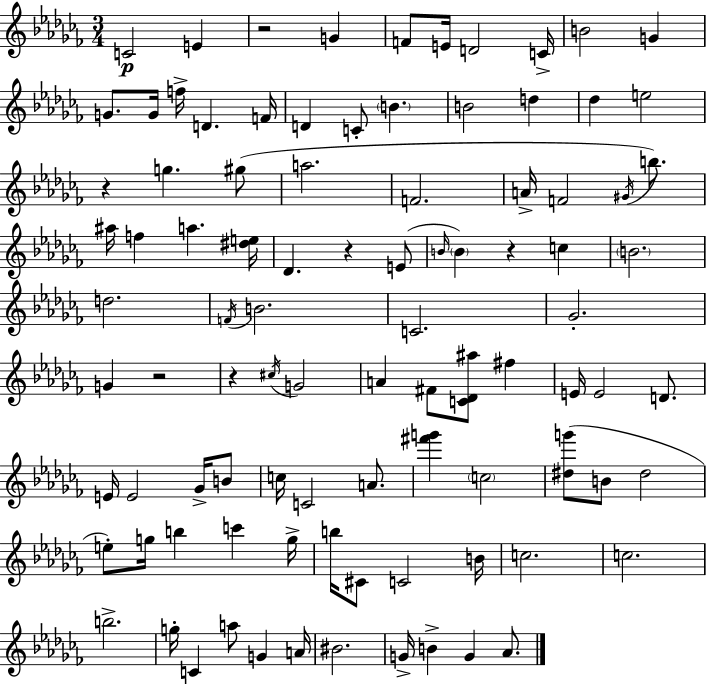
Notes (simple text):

C4/h E4/q R/h G4/q F4/e E4/s D4/h C4/s B4/h G4/q G4/e. G4/s F5/s D4/q. F4/s D4/q C4/e B4/q. B4/h D5/q Db5/q E5/h R/q G5/q. G#5/e A5/h. F4/h. A4/s F4/h {G#4/s} B5/e. A#5/s F5/q A5/q. [D#5,E5]/s Db4/q. R/q E4/e {B4/s} B4/q R/q C5/q B4/h. D5/h. {F4/s} B4/h. C4/h. Gb4/h. G4/q R/h R/q {C#5/s} G4/h A4/q F#4/e [C4,Db4,A#5]/e F#5/q E4/s E4/h D4/e. E4/s E4/h Gb4/s B4/e C5/s C4/h A4/e. [F#6,G6]/q C5/h [D#5,G6]/e B4/e D#5/h E5/e G5/s B5/q C6/q G5/s B5/s C#4/e C4/h B4/s C5/h. C5/h. B5/h. G5/s C4/q A5/e G4/q A4/s B#4/h. G4/s B4/q G4/q Ab4/e.